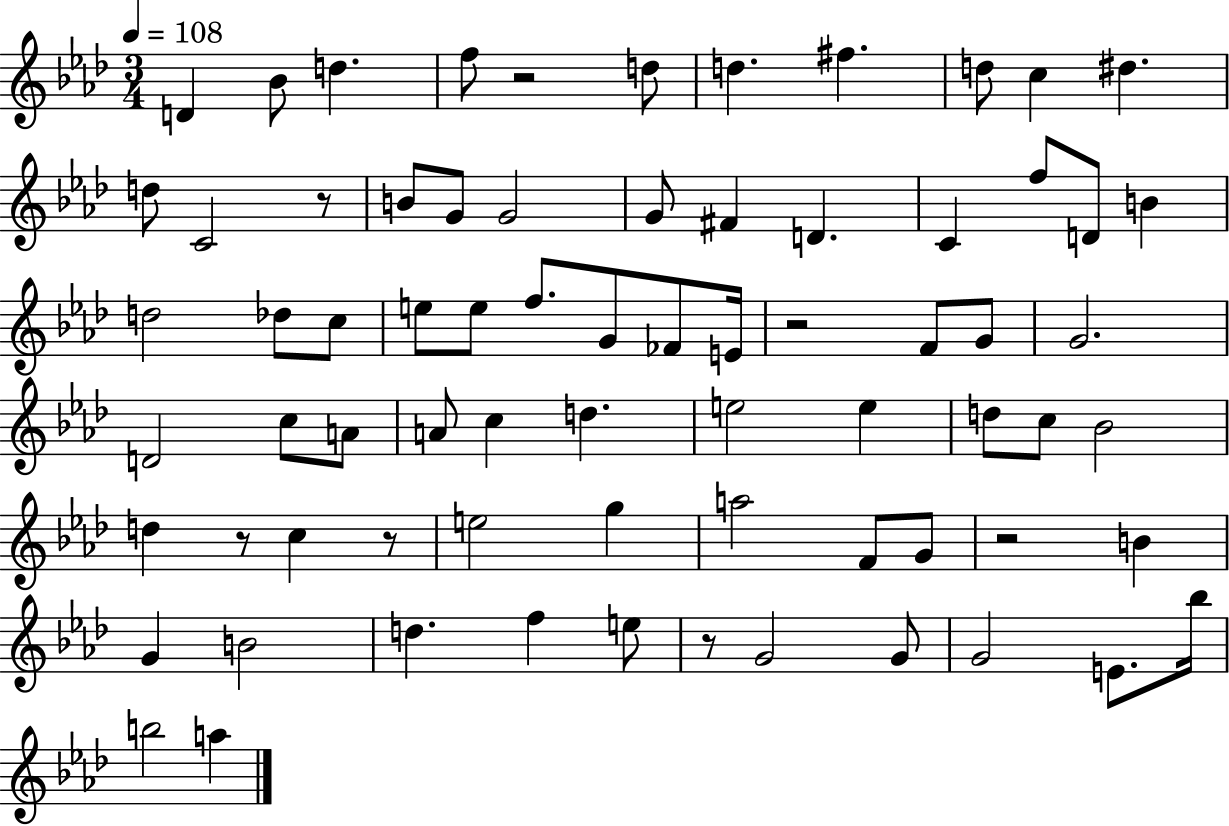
X:1
T:
M:3/4
L:1/8
Q:1/4=108
K:Ab
=D2 B =d3 | f z4 =d | =d3 ^f3 | =d c2 ^d3 |
=d C4 z | =B G G4 | G ^F2 =D3 | C2 f =D =B2 |
=d4 _d c | =e =e f3/2 G _F =E/2 | z4 F G | G6 |
=D4 c =A | =A c2 =d3 | =e4 =e2 | =d c B4 |
=d2 z c2 z | =e4 g2 | =a4 F G | z4 =B2 |
G2 =B4 | =d3 f2 =e | z G4 G | G4 =E3/2 b/2 |
=b4 =a2 |]